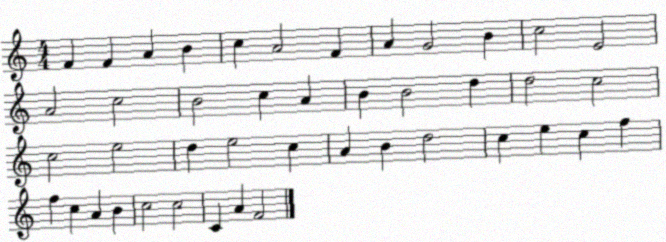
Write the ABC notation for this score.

X:1
T:
M:4/4
L:1/8
K:C
F2 F2 A2 B2 | c2 A4 F2 | A2 G4 B2 | c4 E4 |
A4 c4 | B4 c2 A2 | B2 B4 d2 | d4 c4 |
c4 e4 | d2 e4 c2 | A2 B2 d4 | c2 e2 c2 f2 |
f2 c2 A2 B2 | c4 c4 | C2 A2 F4 |]